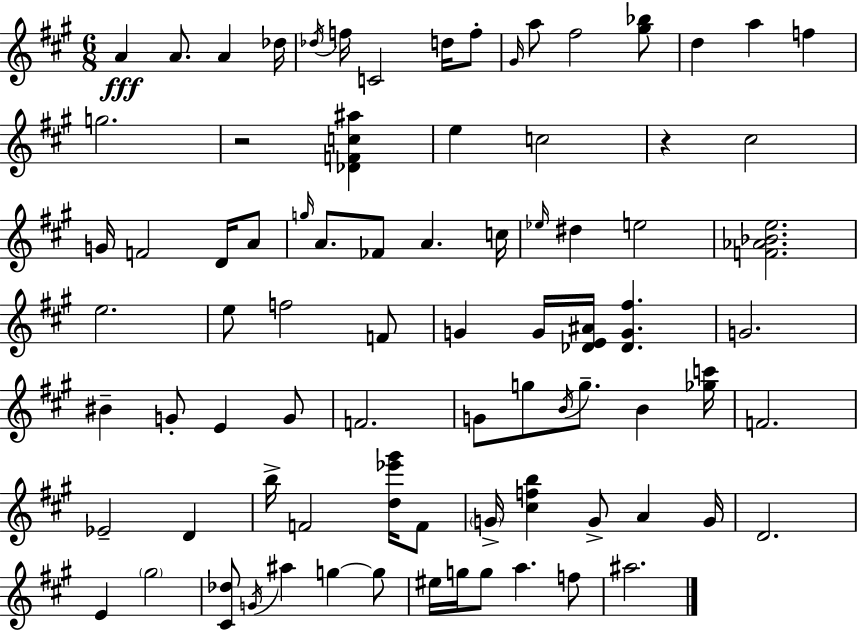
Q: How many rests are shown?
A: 2